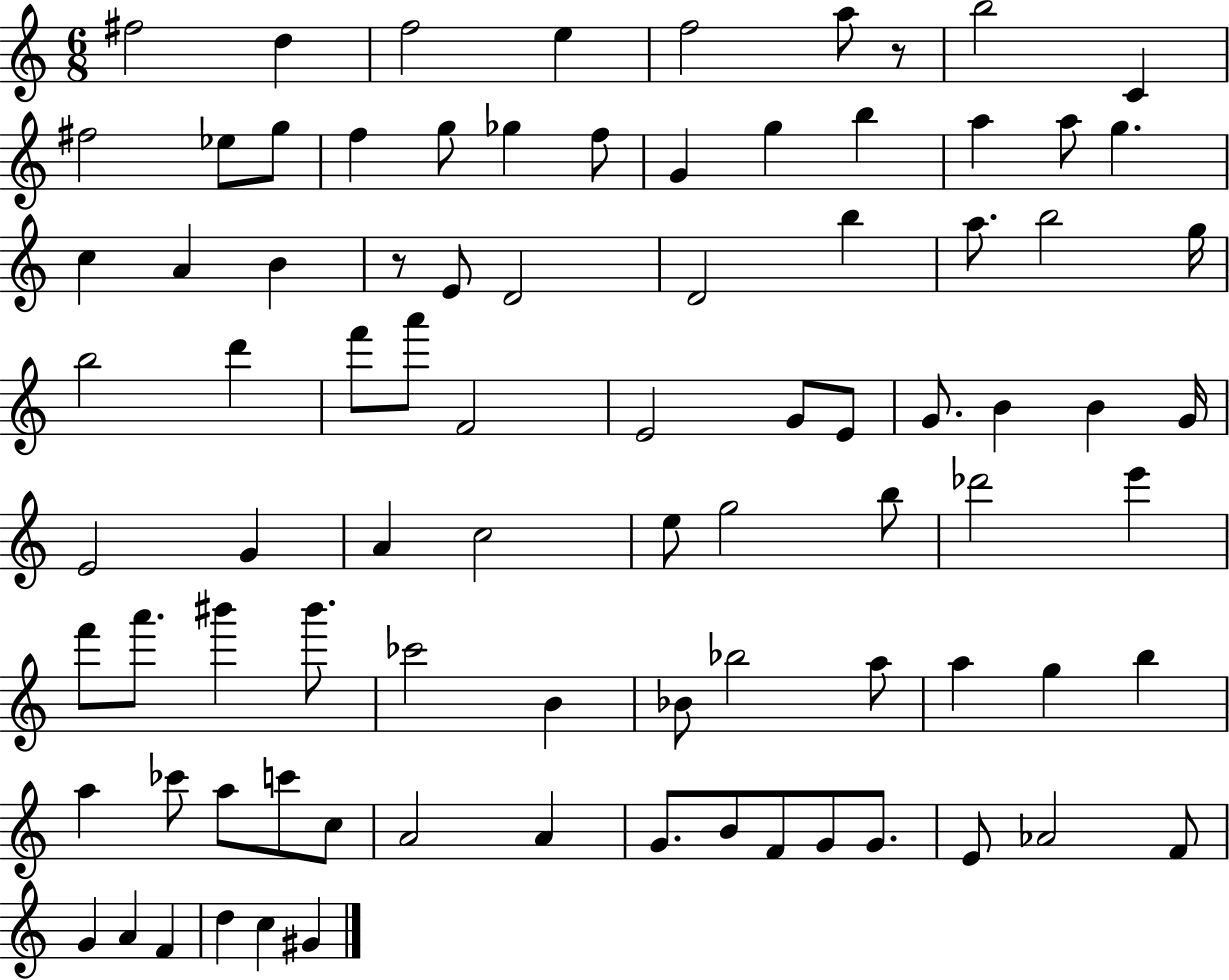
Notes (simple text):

F#5/h D5/q F5/h E5/q F5/h A5/e R/e B5/h C4/q F#5/h Eb5/e G5/e F5/q G5/e Gb5/q F5/e G4/q G5/q B5/q A5/q A5/e G5/q. C5/q A4/q B4/q R/e E4/e D4/h D4/h B5/q A5/e. B5/h G5/s B5/h D6/q F6/e A6/e F4/h E4/h G4/e E4/e G4/e. B4/q B4/q G4/s E4/h G4/q A4/q C5/h E5/e G5/h B5/e Db6/h E6/q F6/e A6/e. B#6/q B#6/e. Cb6/h B4/q Bb4/e Bb5/h A5/e A5/q G5/q B5/q A5/q Cb6/e A5/e C6/e C5/e A4/h A4/q G4/e. B4/e F4/e G4/e G4/e. E4/e Ab4/h F4/e G4/q A4/q F4/q D5/q C5/q G#4/q